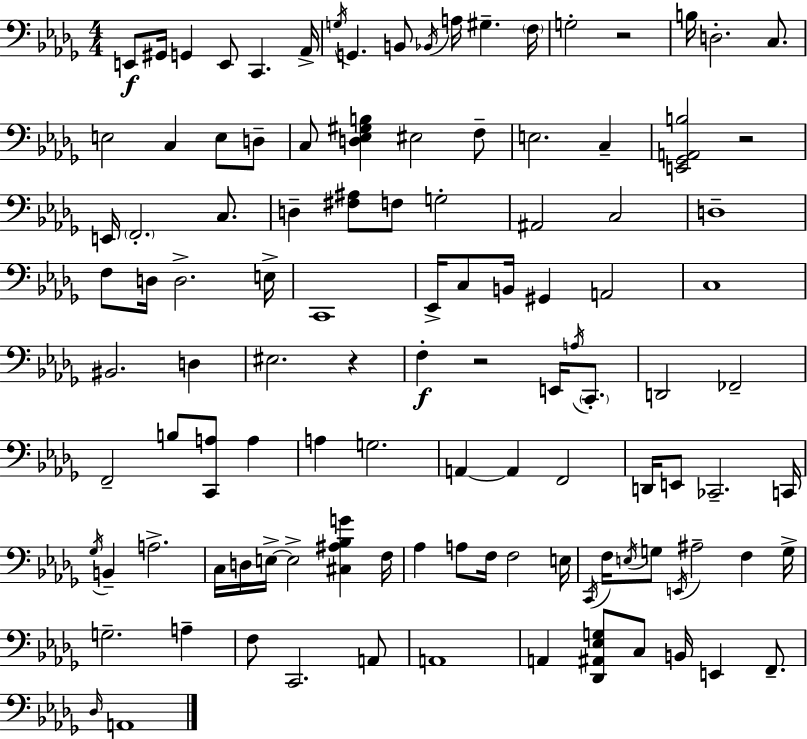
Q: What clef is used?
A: bass